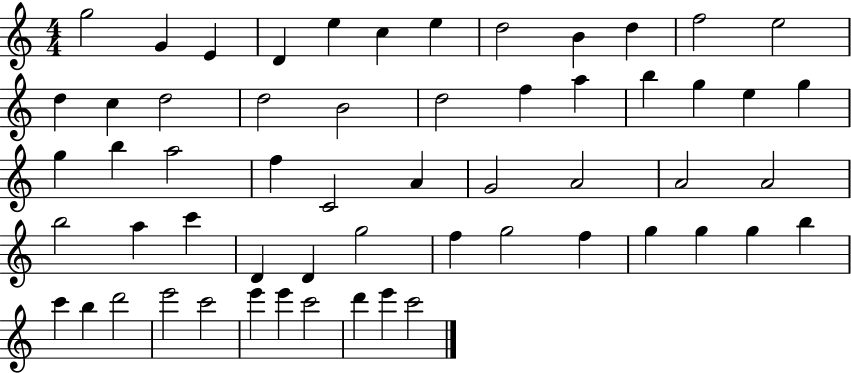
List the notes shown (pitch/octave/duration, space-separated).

G5/h G4/q E4/q D4/q E5/q C5/q E5/q D5/h B4/q D5/q F5/h E5/h D5/q C5/q D5/h D5/h B4/h D5/h F5/q A5/q B5/q G5/q E5/q G5/q G5/q B5/q A5/h F5/q C4/h A4/q G4/h A4/h A4/h A4/h B5/h A5/q C6/q D4/q D4/q G5/h F5/q G5/h F5/q G5/q G5/q G5/q B5/q C6/q B5/q D6/h E6/h C6/h E6/q E6/q C6/h D6/q E6/q C6/h